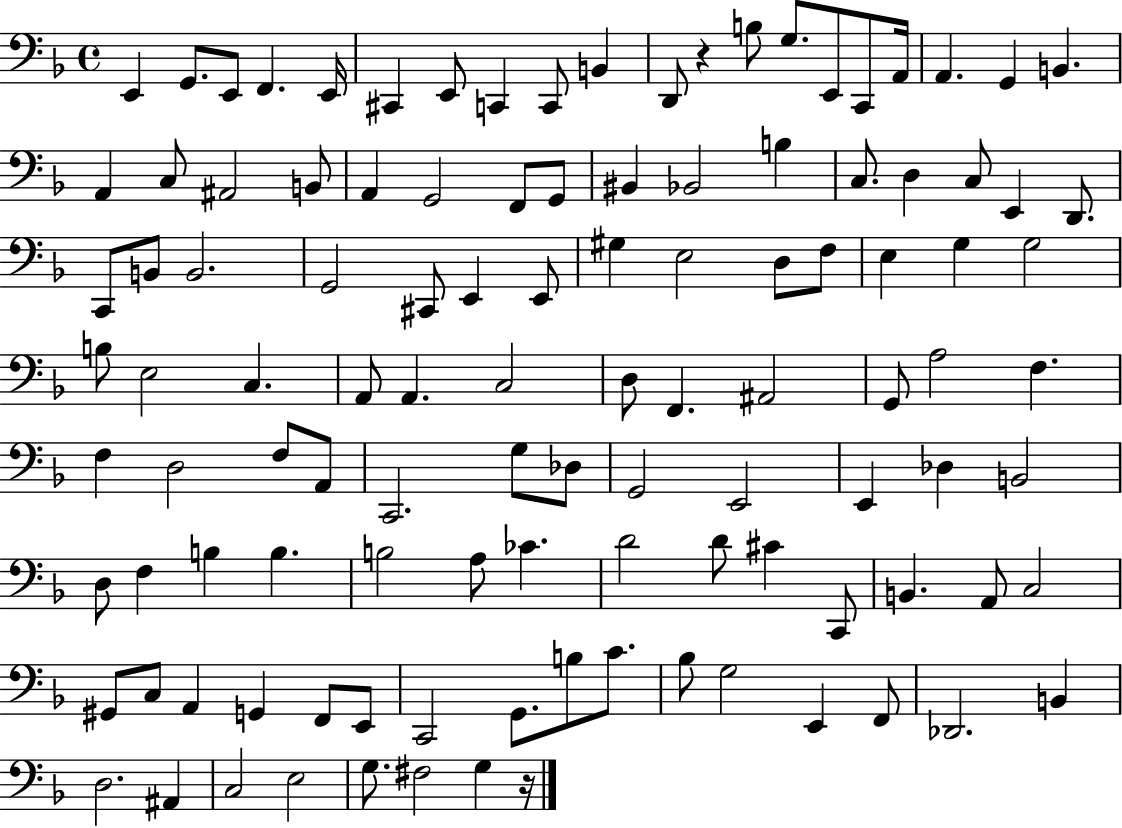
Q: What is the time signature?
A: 4/4